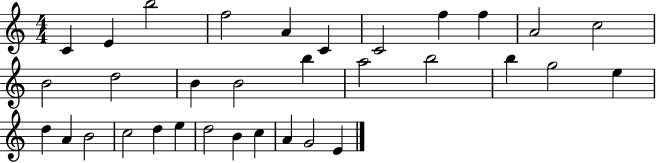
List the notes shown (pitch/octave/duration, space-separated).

C4/q E4/q B5/h F5/h A4/q C4/q C4/h F5/q F5/q A4/h C5/h B4/h D5/h B4/q B4/h B5/q A5/h B5/h B5/q G5/h E5/q D5/q A4/q B4/h C5/h D5/q E5/q D5/h B4/q C5/q A4/q G4/h E4/q